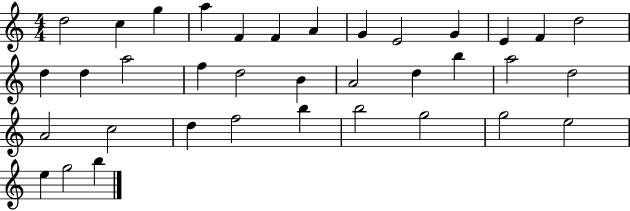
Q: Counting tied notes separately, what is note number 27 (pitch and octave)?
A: D5